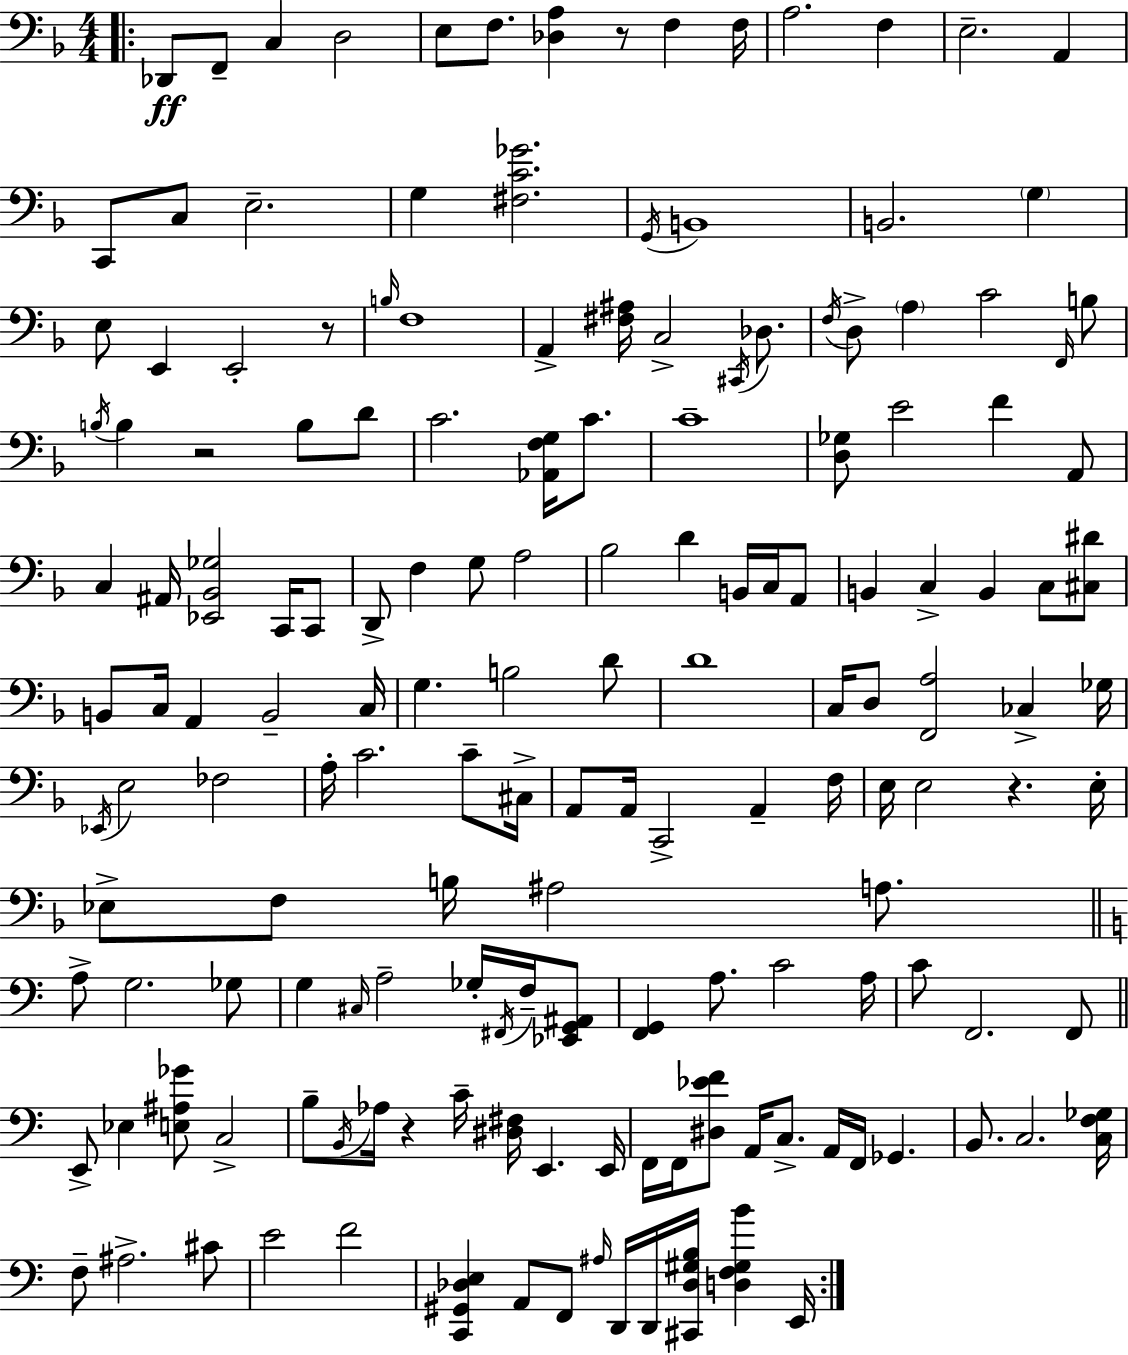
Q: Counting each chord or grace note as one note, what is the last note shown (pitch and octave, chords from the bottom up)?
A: E2